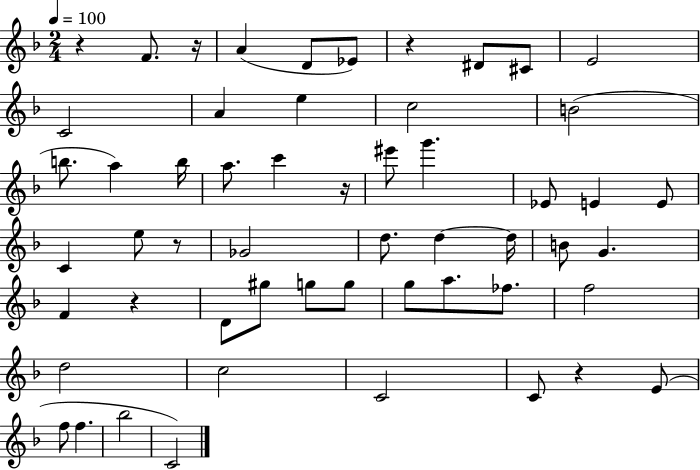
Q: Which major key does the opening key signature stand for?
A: F major